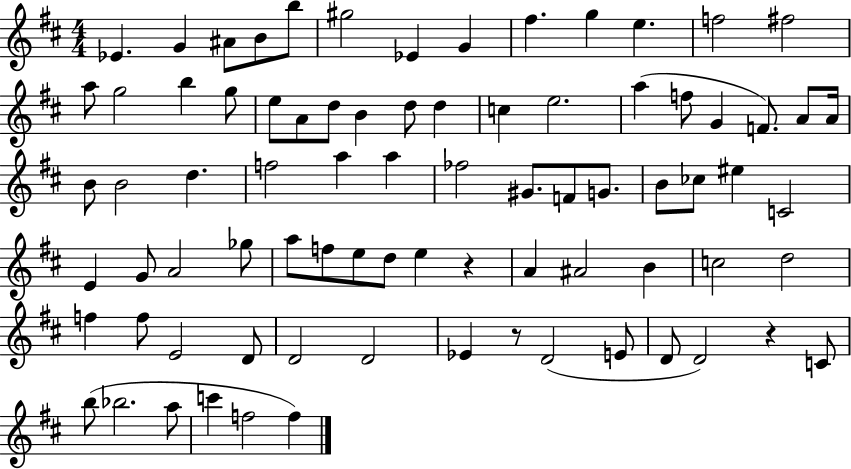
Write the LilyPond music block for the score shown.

{
  \clef treble
  \numericTimeSignature
  \time 4/4
  \key d \major
  ees'4. g'4 ais'8 b'8 b''8 | gis''2 ees'4 g'4 | fis''4. g''4 e''4. | f''2 fis''2 | \break a''8 g''2 b''4 g''8 | e''8 a'8 d''8 b'4 d''8 d''4 | c''4 e''2. | a''4( f''8 g'4 f'8.) a'8 a'16 | \break b'8 b'2 d''4. | f''2 a''4 a''4 | fes''2 gis'8. f'8 g'8. | b'8 ces''8 eis''4 c'2 | \break e'4 g'8 a'2 ges''8 | a''8 f''8 e''8 d''8 e''4 r4 | a'4 ais'2 b'4 | c''2 d''2 | \break f''4 f''8 e'2 d'8 | d'2 d'2 | ees'4 r8 d'2( e'8 | d'8 d'2) r4 c'8 | \break b''8( bes''2. a''8 | c'''4 f''2 f''4) | \bar "|."
}